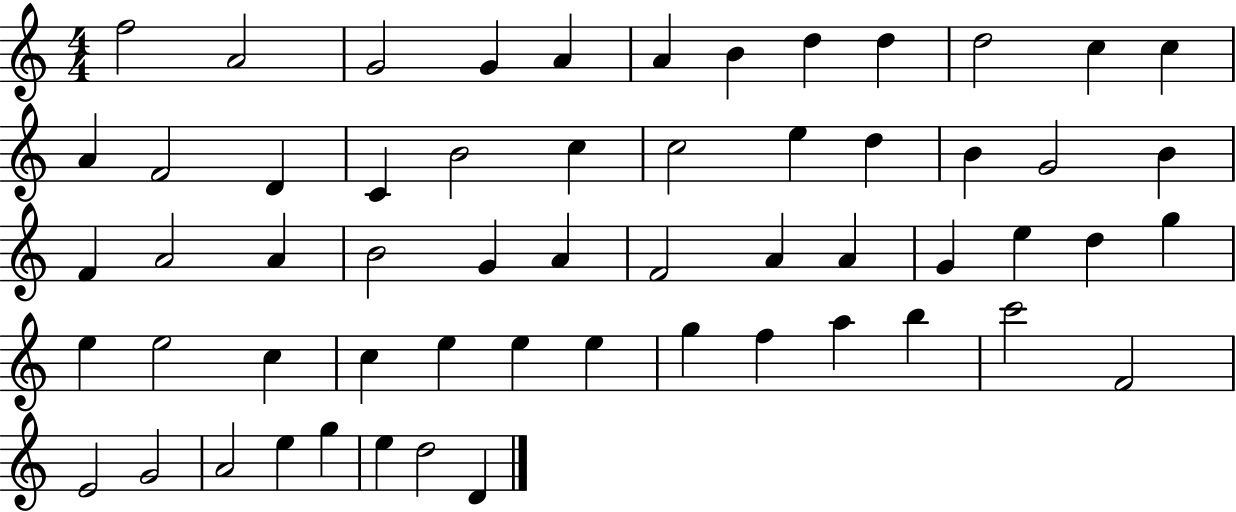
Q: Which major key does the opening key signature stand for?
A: C major